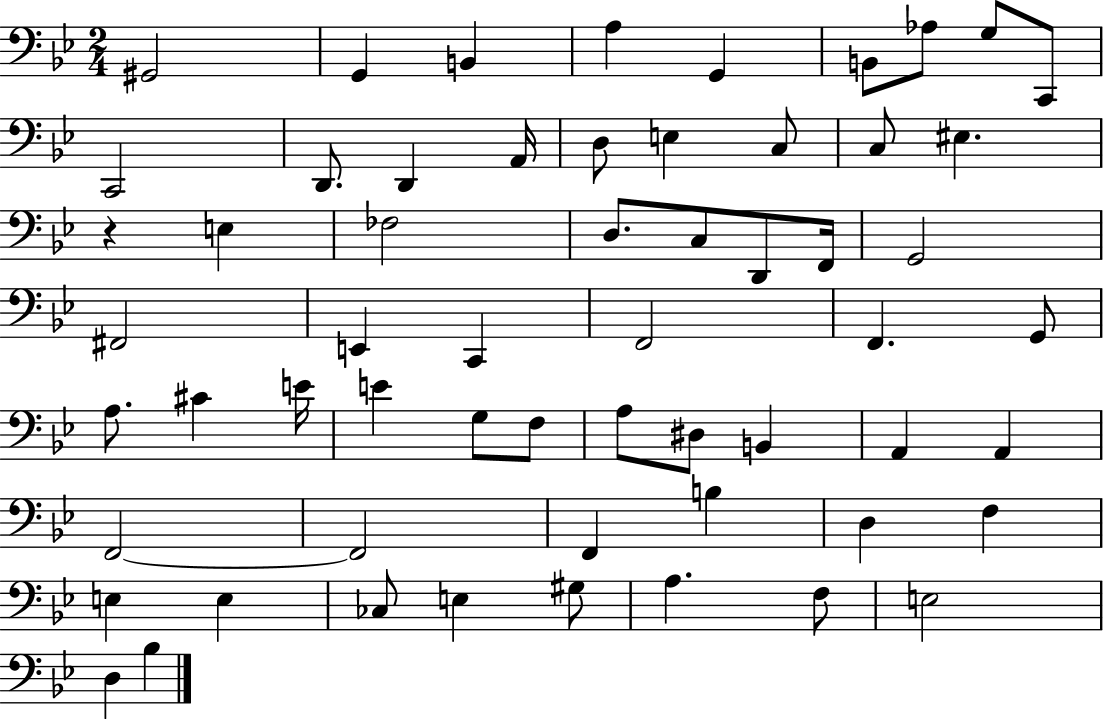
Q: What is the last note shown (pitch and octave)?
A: Bb3